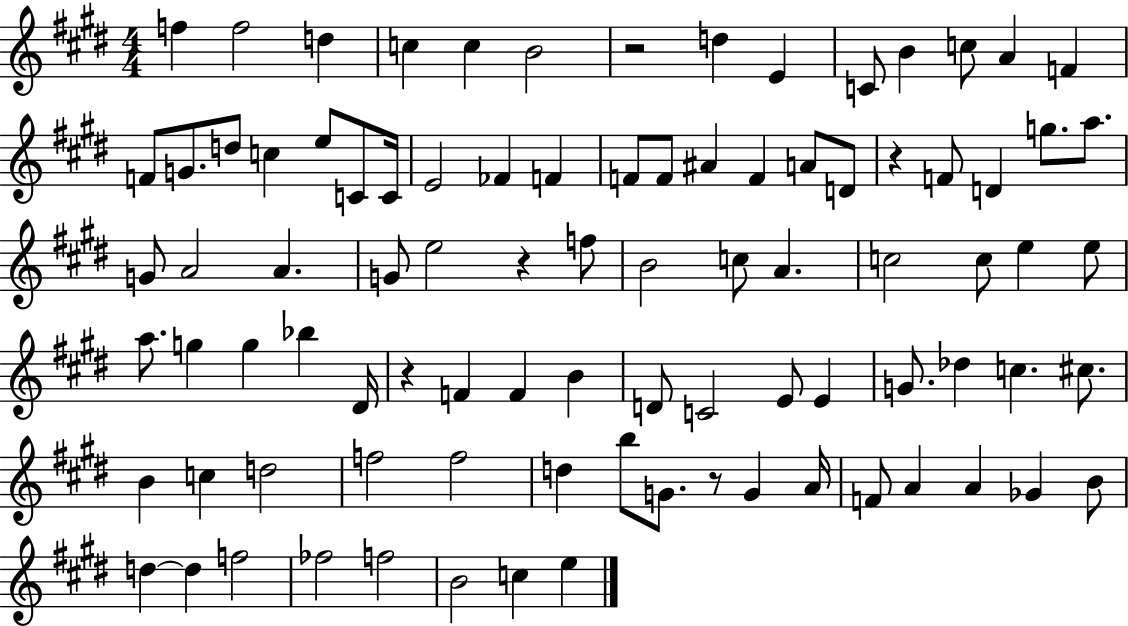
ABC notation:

X:1
T:
M:4/4
L:1/8
K:E
=f2 =f4 =d2 | =c2 =c2 B4 | z4 =d2 E2 | =C B2 =c A2 =F2 |
=F =G3/2 =d =c2 e =C =C/2 | E4 _F2 =F2 | =F =F ^A2 =F2 =A =D | z2 =F =D2 =g3/2 a3/2 |
=G A4 A3 | =G e4 z2 =f | B4 =c A3 | =c4 =c e2 e |
a3/2 =g2 =g2 _b2 D/2 | z2 =F2 =F2 B2 | =D =C4 E E2 | =G3/2 _d2 =c3 ^c3/2 |
B2 =c2 =d4 | =f4 =f4 | =d2 b =G3/2 z =G2 A/2 | =F A2 A2 _G2 B |
=d2- =d2 =f4 | _f4 =f4 | B4 =c2 e2 |]